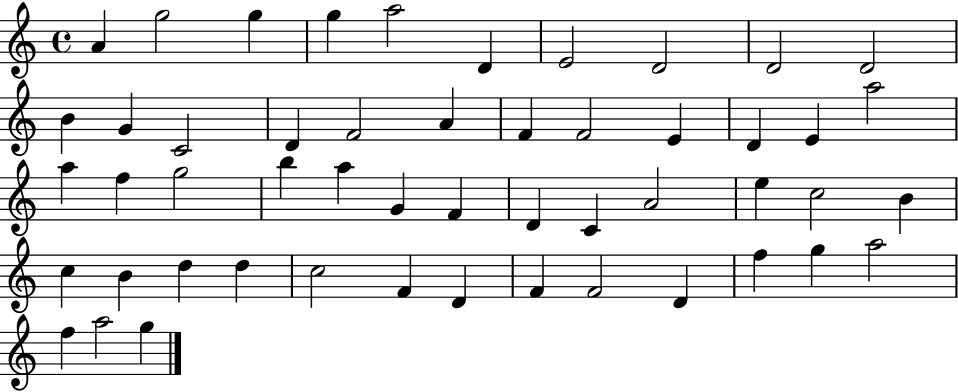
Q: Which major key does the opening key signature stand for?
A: C major